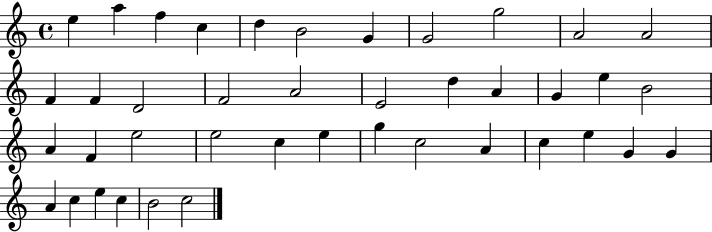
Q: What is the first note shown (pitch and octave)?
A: E5